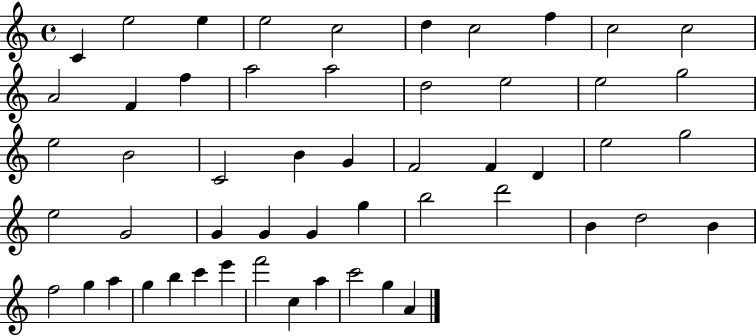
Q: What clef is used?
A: treble